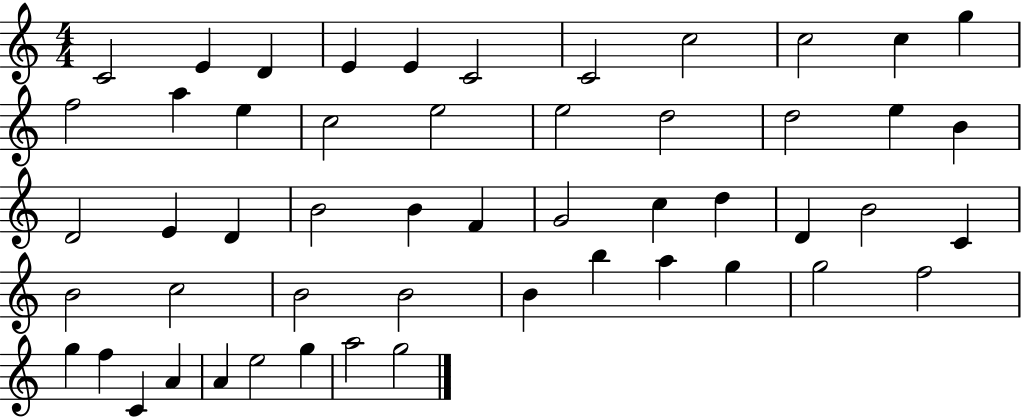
X:1
T:
M:4/4
L:1/8
K:C
C4 E2 D2 | E2 E2 C4 | C4 c4 | c4 c2 g2 |
f4 a2 e2 | c4 e4 | e4 d4 | d4 e2 B2 |
D4 E2 D2 | B4 B2 F2 | G4 c2 d2 | D2 B4 C2 |
B4 c4 | B4 B4 | B2 b2 a2 g2 | g4 f4 |
g2 f2 C2 A2 | A2 e4 g2 | a4 g4 |]